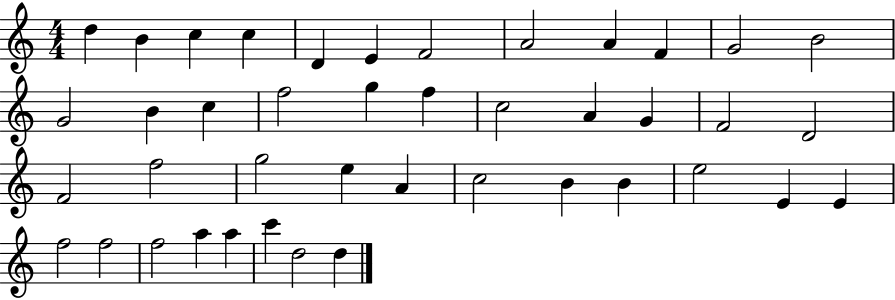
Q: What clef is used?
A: treble